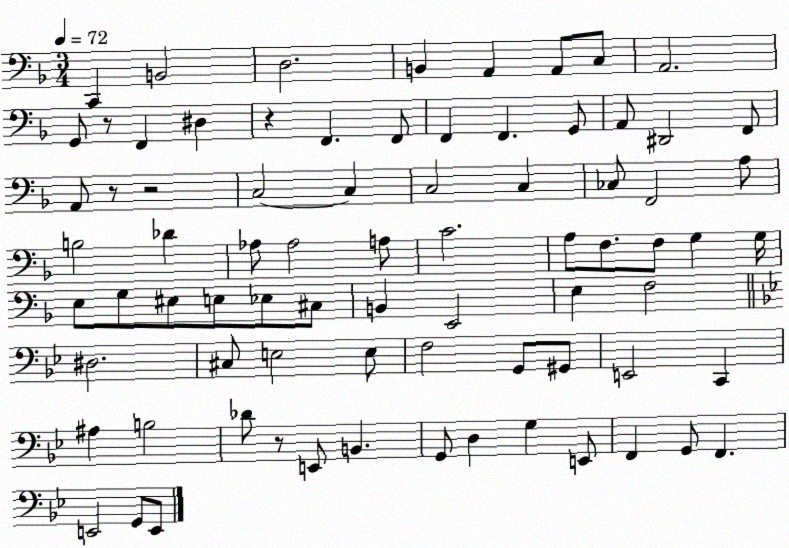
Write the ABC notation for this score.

X:1
T:
M:3/4
L:1/8
Q:1/4=72
K:F clef=bass
C,,2 =B,,4 | D,6 | =B,,2 A,,2 A,, C, | A,,6 |
G,, z F,,2 ^D,2 | z2 F,,3 F,, | F,,2 F,,3 G,, | A,, ^D,,4 F,, |
A,, z z4 | C,4- C,2 | C,4 C,2 | _C, F,,4 A, |
=B,4 _D2 | _A, _A,4 =A, | C6 | A, F,3/2 F, G,2 G,/2 |
E, G, ^E, =E, _E, ^C, | =B,,2 E,,4 | E,2 F,4 ||
K:Gm clef=bass
^D,6 | ^C, =E,4 =E, | F,4 G,, ^G,, | =E,,4 C,,2 |
^A,2 =B,4 | _D z =E,, =B,,3 | G,, D,2 G,2 =E,, | F,,2 G,, F,,3 |
=E,,4 G,, =E,, |]